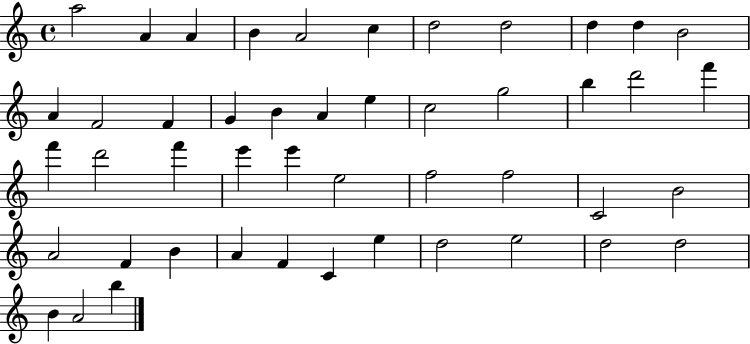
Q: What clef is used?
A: treble